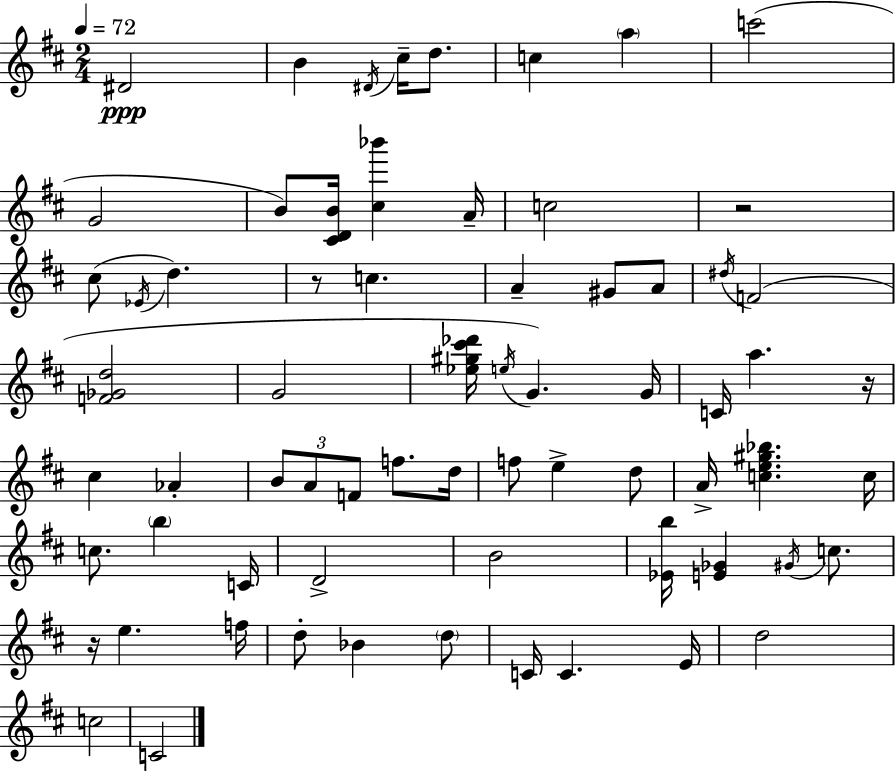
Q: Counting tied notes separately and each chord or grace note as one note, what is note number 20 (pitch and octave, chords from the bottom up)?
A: G#4